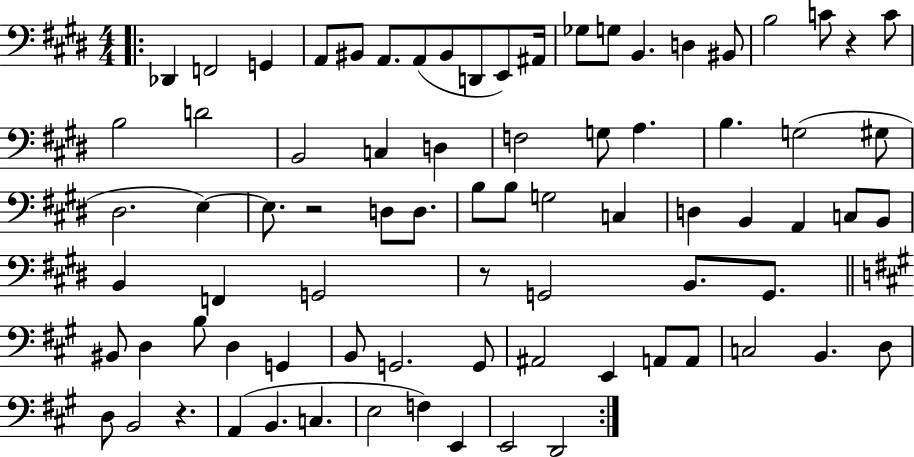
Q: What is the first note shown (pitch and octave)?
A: Db2